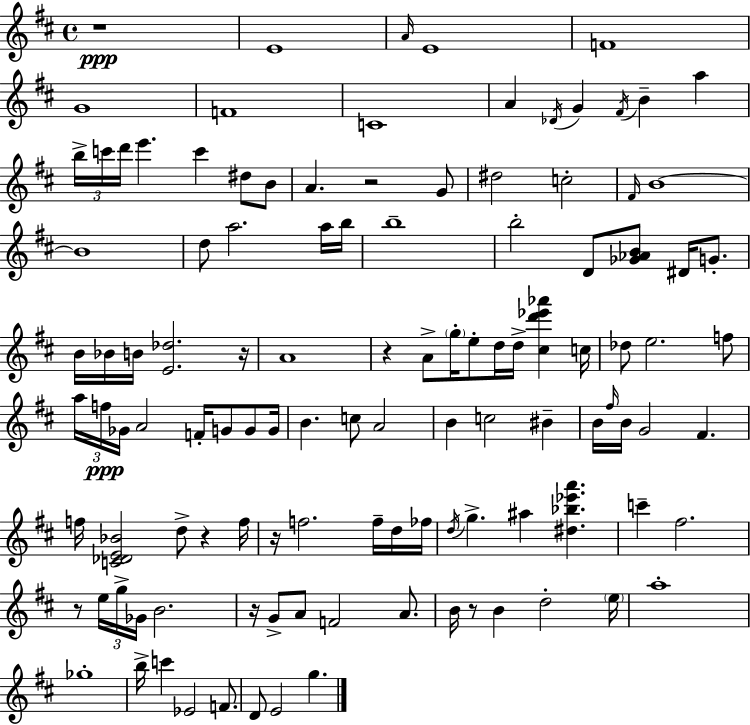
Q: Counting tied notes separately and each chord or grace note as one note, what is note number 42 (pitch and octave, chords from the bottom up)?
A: A4